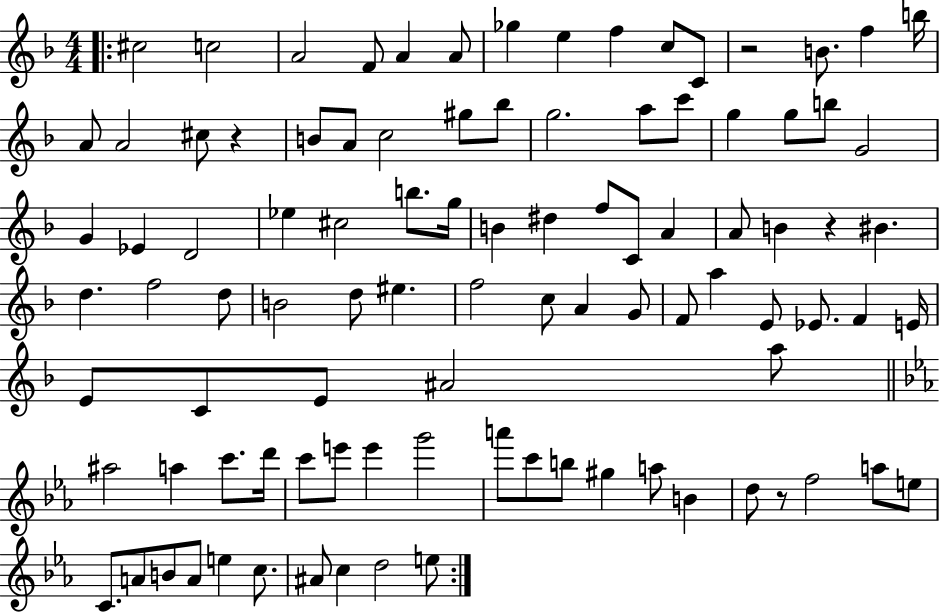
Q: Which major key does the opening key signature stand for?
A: F major